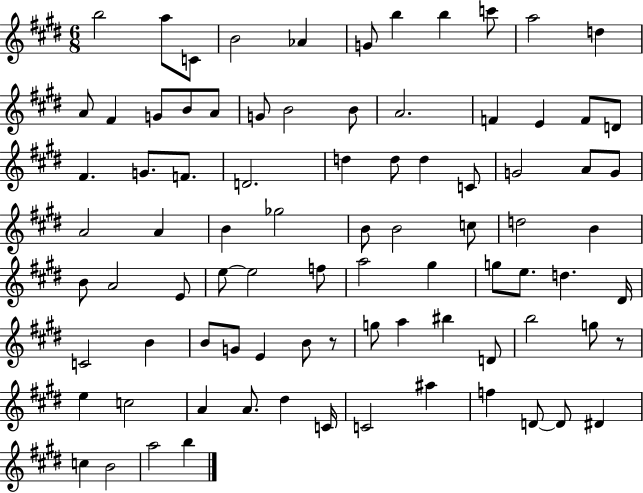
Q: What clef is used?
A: treble